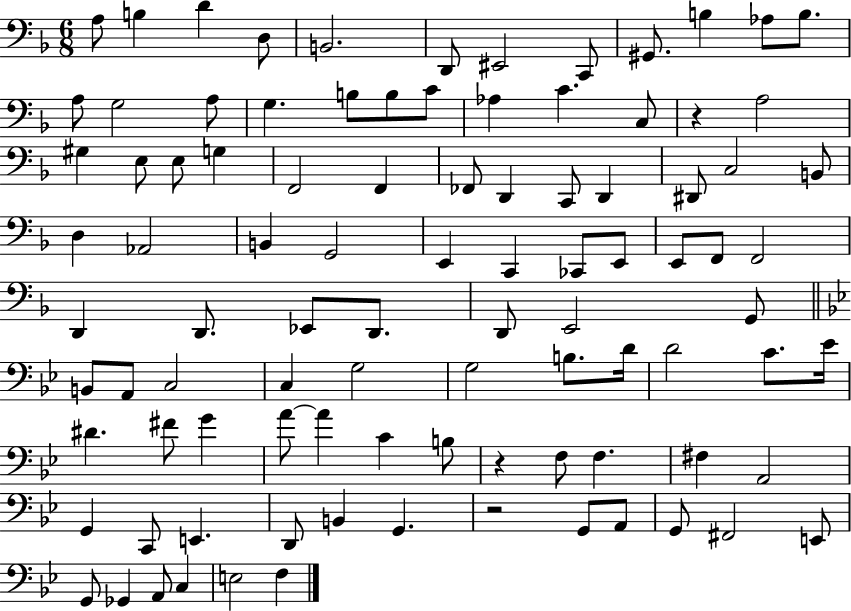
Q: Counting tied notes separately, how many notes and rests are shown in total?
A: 96